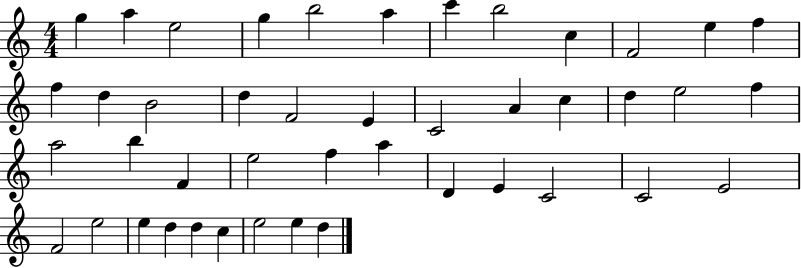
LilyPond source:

{
  \clef treble
  \numericTimeSignature
  \time 4/4
  \key c \major
  g''4 a''4 e''2 | g''4 b''2 a''4 | c'''4 b''2 c''4 | f'2 e''4 f''4 | \break f''4 d''4 b'2 | d''4 f'2 e'4 | c'2 a'4 c''4 | d''4 e''2 f''4 | \break a''2 b''4 f'4 | e''2 f''4 a''4 | d'4 e'4 c'2 | c'2 e'2 | \break f'2 e''2 | e''4 d''4 d''4 c''4 | e''2 e''4 d''4 | \bar "|."
}